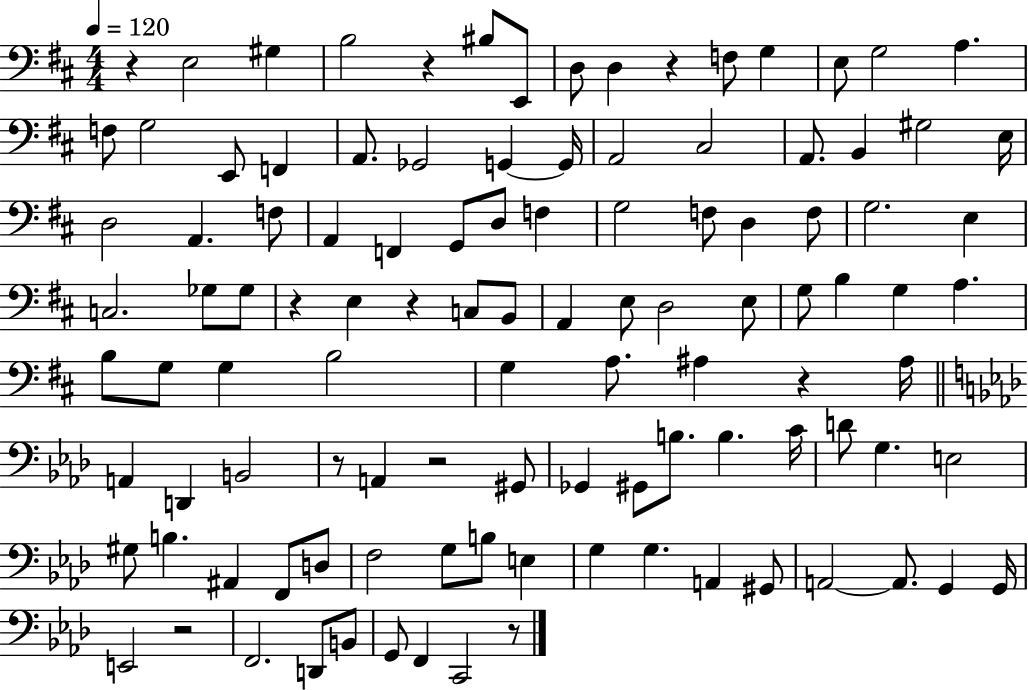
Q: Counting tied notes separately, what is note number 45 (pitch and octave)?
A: C3